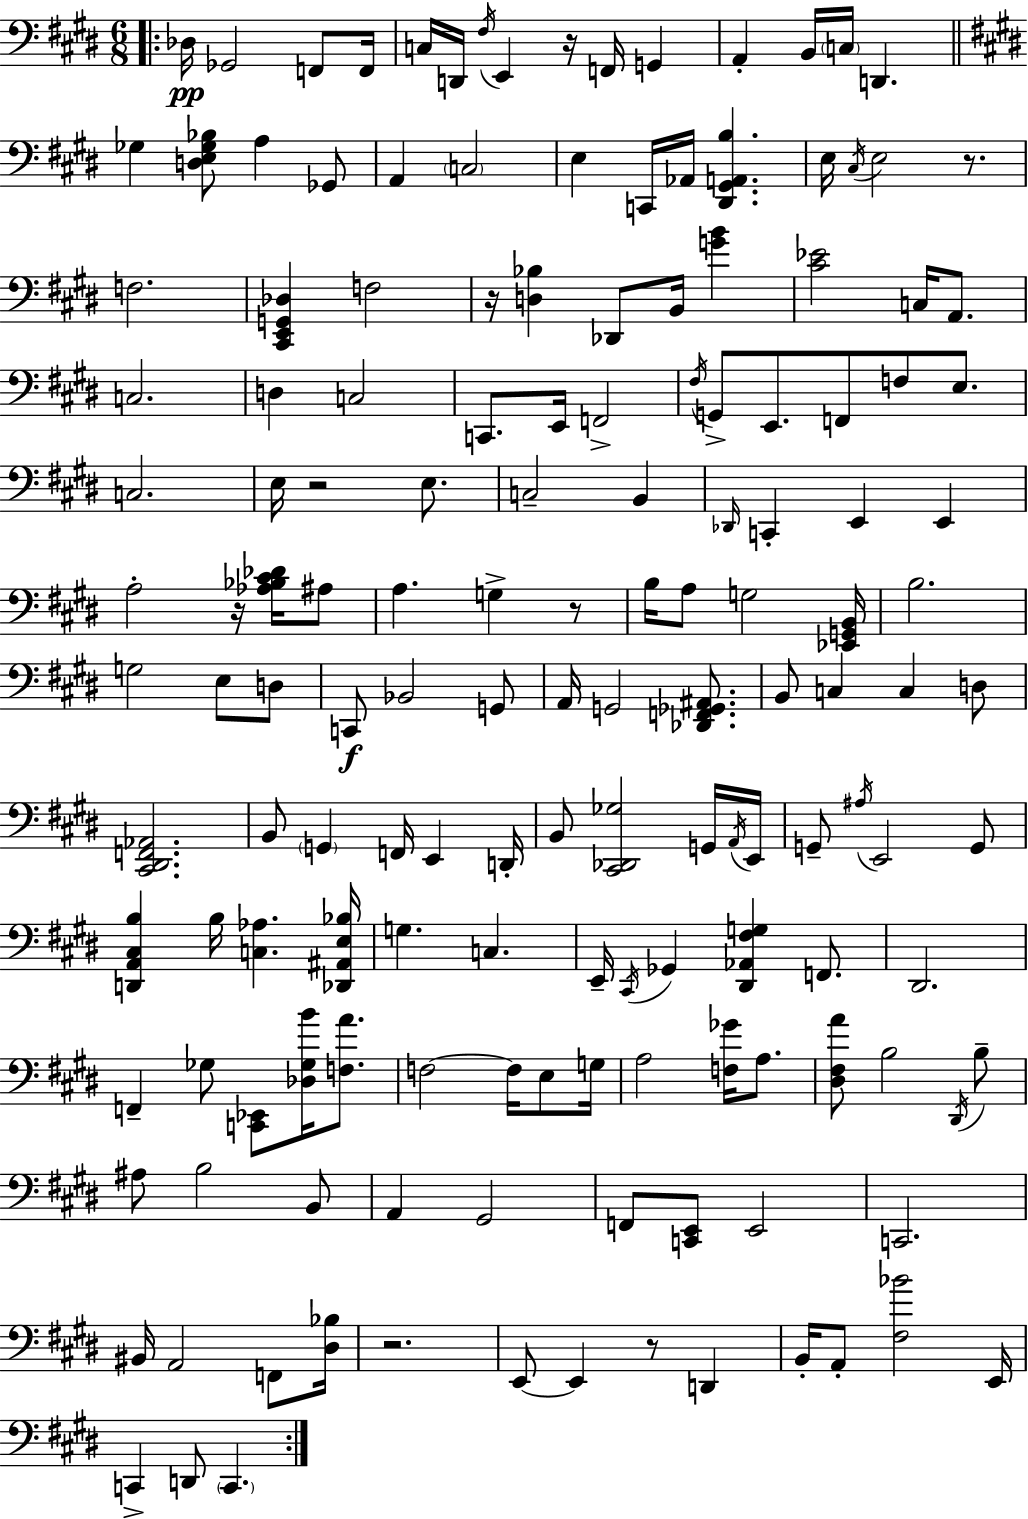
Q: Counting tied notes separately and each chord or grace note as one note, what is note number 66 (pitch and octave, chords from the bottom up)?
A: G3